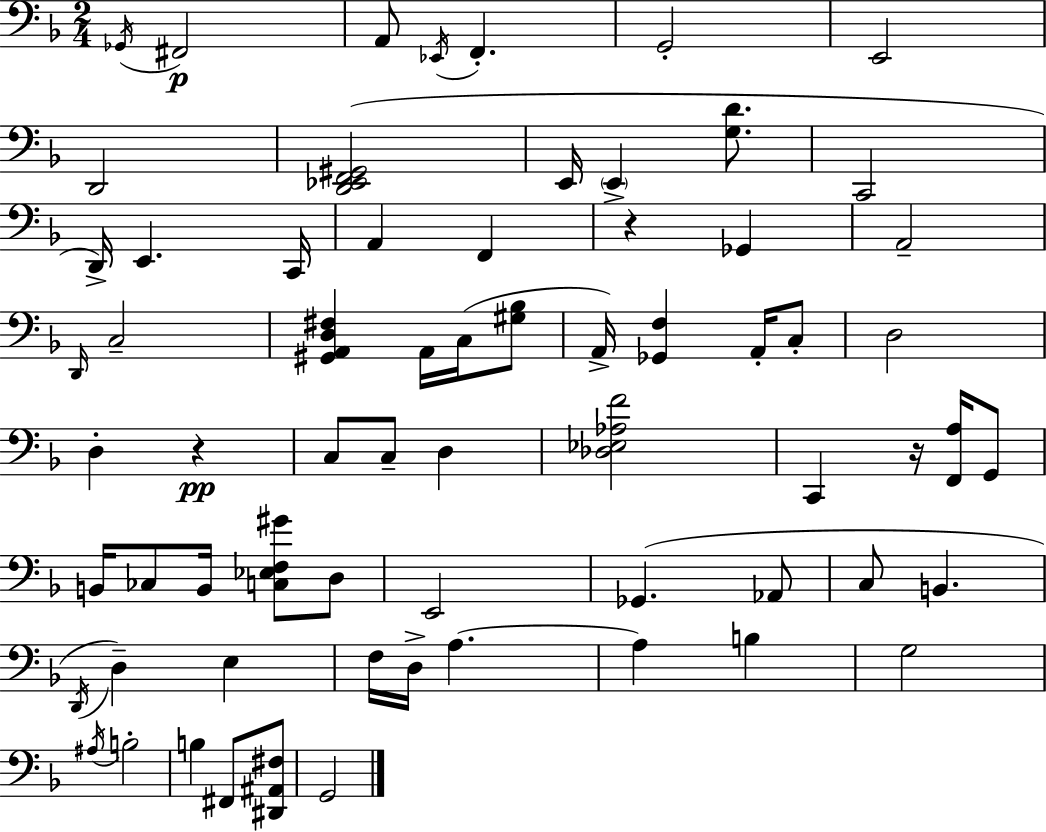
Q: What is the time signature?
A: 2/4